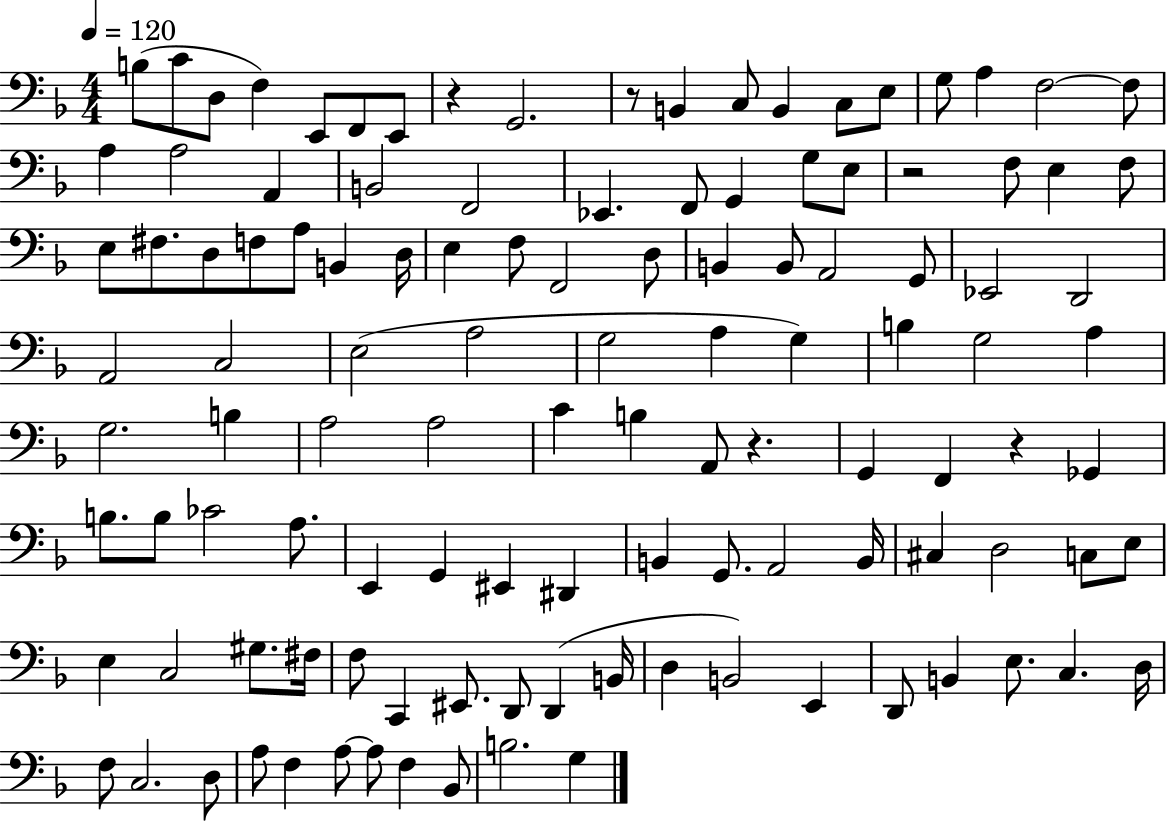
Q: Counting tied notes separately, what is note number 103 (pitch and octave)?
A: C3